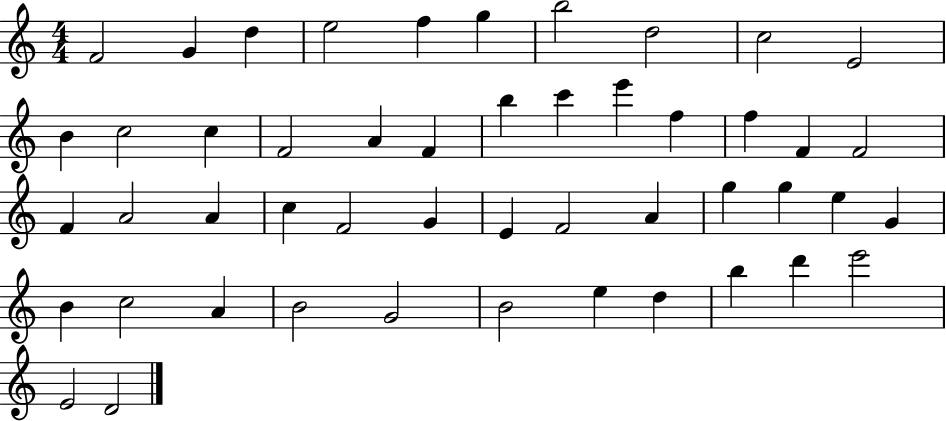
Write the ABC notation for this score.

X:1
T:
M:4/4
L:1/8
K:C
F4 G2 d2 | e4 f2 g2 | b4 d4 | c4 E4 |
B2 c4 c2 | F4 A2 F2 | b2 c'2 e'2 f2 | f2 F2 F4 |
F2 A4 A2 | c2 F4 G2 | E2 F4 A2 | g2 g2 e2 G2 |
B2 c4 A2 | B4 G4 | B4 e2 d2 | b2 d'2 e'4 |
E4 D4 |]